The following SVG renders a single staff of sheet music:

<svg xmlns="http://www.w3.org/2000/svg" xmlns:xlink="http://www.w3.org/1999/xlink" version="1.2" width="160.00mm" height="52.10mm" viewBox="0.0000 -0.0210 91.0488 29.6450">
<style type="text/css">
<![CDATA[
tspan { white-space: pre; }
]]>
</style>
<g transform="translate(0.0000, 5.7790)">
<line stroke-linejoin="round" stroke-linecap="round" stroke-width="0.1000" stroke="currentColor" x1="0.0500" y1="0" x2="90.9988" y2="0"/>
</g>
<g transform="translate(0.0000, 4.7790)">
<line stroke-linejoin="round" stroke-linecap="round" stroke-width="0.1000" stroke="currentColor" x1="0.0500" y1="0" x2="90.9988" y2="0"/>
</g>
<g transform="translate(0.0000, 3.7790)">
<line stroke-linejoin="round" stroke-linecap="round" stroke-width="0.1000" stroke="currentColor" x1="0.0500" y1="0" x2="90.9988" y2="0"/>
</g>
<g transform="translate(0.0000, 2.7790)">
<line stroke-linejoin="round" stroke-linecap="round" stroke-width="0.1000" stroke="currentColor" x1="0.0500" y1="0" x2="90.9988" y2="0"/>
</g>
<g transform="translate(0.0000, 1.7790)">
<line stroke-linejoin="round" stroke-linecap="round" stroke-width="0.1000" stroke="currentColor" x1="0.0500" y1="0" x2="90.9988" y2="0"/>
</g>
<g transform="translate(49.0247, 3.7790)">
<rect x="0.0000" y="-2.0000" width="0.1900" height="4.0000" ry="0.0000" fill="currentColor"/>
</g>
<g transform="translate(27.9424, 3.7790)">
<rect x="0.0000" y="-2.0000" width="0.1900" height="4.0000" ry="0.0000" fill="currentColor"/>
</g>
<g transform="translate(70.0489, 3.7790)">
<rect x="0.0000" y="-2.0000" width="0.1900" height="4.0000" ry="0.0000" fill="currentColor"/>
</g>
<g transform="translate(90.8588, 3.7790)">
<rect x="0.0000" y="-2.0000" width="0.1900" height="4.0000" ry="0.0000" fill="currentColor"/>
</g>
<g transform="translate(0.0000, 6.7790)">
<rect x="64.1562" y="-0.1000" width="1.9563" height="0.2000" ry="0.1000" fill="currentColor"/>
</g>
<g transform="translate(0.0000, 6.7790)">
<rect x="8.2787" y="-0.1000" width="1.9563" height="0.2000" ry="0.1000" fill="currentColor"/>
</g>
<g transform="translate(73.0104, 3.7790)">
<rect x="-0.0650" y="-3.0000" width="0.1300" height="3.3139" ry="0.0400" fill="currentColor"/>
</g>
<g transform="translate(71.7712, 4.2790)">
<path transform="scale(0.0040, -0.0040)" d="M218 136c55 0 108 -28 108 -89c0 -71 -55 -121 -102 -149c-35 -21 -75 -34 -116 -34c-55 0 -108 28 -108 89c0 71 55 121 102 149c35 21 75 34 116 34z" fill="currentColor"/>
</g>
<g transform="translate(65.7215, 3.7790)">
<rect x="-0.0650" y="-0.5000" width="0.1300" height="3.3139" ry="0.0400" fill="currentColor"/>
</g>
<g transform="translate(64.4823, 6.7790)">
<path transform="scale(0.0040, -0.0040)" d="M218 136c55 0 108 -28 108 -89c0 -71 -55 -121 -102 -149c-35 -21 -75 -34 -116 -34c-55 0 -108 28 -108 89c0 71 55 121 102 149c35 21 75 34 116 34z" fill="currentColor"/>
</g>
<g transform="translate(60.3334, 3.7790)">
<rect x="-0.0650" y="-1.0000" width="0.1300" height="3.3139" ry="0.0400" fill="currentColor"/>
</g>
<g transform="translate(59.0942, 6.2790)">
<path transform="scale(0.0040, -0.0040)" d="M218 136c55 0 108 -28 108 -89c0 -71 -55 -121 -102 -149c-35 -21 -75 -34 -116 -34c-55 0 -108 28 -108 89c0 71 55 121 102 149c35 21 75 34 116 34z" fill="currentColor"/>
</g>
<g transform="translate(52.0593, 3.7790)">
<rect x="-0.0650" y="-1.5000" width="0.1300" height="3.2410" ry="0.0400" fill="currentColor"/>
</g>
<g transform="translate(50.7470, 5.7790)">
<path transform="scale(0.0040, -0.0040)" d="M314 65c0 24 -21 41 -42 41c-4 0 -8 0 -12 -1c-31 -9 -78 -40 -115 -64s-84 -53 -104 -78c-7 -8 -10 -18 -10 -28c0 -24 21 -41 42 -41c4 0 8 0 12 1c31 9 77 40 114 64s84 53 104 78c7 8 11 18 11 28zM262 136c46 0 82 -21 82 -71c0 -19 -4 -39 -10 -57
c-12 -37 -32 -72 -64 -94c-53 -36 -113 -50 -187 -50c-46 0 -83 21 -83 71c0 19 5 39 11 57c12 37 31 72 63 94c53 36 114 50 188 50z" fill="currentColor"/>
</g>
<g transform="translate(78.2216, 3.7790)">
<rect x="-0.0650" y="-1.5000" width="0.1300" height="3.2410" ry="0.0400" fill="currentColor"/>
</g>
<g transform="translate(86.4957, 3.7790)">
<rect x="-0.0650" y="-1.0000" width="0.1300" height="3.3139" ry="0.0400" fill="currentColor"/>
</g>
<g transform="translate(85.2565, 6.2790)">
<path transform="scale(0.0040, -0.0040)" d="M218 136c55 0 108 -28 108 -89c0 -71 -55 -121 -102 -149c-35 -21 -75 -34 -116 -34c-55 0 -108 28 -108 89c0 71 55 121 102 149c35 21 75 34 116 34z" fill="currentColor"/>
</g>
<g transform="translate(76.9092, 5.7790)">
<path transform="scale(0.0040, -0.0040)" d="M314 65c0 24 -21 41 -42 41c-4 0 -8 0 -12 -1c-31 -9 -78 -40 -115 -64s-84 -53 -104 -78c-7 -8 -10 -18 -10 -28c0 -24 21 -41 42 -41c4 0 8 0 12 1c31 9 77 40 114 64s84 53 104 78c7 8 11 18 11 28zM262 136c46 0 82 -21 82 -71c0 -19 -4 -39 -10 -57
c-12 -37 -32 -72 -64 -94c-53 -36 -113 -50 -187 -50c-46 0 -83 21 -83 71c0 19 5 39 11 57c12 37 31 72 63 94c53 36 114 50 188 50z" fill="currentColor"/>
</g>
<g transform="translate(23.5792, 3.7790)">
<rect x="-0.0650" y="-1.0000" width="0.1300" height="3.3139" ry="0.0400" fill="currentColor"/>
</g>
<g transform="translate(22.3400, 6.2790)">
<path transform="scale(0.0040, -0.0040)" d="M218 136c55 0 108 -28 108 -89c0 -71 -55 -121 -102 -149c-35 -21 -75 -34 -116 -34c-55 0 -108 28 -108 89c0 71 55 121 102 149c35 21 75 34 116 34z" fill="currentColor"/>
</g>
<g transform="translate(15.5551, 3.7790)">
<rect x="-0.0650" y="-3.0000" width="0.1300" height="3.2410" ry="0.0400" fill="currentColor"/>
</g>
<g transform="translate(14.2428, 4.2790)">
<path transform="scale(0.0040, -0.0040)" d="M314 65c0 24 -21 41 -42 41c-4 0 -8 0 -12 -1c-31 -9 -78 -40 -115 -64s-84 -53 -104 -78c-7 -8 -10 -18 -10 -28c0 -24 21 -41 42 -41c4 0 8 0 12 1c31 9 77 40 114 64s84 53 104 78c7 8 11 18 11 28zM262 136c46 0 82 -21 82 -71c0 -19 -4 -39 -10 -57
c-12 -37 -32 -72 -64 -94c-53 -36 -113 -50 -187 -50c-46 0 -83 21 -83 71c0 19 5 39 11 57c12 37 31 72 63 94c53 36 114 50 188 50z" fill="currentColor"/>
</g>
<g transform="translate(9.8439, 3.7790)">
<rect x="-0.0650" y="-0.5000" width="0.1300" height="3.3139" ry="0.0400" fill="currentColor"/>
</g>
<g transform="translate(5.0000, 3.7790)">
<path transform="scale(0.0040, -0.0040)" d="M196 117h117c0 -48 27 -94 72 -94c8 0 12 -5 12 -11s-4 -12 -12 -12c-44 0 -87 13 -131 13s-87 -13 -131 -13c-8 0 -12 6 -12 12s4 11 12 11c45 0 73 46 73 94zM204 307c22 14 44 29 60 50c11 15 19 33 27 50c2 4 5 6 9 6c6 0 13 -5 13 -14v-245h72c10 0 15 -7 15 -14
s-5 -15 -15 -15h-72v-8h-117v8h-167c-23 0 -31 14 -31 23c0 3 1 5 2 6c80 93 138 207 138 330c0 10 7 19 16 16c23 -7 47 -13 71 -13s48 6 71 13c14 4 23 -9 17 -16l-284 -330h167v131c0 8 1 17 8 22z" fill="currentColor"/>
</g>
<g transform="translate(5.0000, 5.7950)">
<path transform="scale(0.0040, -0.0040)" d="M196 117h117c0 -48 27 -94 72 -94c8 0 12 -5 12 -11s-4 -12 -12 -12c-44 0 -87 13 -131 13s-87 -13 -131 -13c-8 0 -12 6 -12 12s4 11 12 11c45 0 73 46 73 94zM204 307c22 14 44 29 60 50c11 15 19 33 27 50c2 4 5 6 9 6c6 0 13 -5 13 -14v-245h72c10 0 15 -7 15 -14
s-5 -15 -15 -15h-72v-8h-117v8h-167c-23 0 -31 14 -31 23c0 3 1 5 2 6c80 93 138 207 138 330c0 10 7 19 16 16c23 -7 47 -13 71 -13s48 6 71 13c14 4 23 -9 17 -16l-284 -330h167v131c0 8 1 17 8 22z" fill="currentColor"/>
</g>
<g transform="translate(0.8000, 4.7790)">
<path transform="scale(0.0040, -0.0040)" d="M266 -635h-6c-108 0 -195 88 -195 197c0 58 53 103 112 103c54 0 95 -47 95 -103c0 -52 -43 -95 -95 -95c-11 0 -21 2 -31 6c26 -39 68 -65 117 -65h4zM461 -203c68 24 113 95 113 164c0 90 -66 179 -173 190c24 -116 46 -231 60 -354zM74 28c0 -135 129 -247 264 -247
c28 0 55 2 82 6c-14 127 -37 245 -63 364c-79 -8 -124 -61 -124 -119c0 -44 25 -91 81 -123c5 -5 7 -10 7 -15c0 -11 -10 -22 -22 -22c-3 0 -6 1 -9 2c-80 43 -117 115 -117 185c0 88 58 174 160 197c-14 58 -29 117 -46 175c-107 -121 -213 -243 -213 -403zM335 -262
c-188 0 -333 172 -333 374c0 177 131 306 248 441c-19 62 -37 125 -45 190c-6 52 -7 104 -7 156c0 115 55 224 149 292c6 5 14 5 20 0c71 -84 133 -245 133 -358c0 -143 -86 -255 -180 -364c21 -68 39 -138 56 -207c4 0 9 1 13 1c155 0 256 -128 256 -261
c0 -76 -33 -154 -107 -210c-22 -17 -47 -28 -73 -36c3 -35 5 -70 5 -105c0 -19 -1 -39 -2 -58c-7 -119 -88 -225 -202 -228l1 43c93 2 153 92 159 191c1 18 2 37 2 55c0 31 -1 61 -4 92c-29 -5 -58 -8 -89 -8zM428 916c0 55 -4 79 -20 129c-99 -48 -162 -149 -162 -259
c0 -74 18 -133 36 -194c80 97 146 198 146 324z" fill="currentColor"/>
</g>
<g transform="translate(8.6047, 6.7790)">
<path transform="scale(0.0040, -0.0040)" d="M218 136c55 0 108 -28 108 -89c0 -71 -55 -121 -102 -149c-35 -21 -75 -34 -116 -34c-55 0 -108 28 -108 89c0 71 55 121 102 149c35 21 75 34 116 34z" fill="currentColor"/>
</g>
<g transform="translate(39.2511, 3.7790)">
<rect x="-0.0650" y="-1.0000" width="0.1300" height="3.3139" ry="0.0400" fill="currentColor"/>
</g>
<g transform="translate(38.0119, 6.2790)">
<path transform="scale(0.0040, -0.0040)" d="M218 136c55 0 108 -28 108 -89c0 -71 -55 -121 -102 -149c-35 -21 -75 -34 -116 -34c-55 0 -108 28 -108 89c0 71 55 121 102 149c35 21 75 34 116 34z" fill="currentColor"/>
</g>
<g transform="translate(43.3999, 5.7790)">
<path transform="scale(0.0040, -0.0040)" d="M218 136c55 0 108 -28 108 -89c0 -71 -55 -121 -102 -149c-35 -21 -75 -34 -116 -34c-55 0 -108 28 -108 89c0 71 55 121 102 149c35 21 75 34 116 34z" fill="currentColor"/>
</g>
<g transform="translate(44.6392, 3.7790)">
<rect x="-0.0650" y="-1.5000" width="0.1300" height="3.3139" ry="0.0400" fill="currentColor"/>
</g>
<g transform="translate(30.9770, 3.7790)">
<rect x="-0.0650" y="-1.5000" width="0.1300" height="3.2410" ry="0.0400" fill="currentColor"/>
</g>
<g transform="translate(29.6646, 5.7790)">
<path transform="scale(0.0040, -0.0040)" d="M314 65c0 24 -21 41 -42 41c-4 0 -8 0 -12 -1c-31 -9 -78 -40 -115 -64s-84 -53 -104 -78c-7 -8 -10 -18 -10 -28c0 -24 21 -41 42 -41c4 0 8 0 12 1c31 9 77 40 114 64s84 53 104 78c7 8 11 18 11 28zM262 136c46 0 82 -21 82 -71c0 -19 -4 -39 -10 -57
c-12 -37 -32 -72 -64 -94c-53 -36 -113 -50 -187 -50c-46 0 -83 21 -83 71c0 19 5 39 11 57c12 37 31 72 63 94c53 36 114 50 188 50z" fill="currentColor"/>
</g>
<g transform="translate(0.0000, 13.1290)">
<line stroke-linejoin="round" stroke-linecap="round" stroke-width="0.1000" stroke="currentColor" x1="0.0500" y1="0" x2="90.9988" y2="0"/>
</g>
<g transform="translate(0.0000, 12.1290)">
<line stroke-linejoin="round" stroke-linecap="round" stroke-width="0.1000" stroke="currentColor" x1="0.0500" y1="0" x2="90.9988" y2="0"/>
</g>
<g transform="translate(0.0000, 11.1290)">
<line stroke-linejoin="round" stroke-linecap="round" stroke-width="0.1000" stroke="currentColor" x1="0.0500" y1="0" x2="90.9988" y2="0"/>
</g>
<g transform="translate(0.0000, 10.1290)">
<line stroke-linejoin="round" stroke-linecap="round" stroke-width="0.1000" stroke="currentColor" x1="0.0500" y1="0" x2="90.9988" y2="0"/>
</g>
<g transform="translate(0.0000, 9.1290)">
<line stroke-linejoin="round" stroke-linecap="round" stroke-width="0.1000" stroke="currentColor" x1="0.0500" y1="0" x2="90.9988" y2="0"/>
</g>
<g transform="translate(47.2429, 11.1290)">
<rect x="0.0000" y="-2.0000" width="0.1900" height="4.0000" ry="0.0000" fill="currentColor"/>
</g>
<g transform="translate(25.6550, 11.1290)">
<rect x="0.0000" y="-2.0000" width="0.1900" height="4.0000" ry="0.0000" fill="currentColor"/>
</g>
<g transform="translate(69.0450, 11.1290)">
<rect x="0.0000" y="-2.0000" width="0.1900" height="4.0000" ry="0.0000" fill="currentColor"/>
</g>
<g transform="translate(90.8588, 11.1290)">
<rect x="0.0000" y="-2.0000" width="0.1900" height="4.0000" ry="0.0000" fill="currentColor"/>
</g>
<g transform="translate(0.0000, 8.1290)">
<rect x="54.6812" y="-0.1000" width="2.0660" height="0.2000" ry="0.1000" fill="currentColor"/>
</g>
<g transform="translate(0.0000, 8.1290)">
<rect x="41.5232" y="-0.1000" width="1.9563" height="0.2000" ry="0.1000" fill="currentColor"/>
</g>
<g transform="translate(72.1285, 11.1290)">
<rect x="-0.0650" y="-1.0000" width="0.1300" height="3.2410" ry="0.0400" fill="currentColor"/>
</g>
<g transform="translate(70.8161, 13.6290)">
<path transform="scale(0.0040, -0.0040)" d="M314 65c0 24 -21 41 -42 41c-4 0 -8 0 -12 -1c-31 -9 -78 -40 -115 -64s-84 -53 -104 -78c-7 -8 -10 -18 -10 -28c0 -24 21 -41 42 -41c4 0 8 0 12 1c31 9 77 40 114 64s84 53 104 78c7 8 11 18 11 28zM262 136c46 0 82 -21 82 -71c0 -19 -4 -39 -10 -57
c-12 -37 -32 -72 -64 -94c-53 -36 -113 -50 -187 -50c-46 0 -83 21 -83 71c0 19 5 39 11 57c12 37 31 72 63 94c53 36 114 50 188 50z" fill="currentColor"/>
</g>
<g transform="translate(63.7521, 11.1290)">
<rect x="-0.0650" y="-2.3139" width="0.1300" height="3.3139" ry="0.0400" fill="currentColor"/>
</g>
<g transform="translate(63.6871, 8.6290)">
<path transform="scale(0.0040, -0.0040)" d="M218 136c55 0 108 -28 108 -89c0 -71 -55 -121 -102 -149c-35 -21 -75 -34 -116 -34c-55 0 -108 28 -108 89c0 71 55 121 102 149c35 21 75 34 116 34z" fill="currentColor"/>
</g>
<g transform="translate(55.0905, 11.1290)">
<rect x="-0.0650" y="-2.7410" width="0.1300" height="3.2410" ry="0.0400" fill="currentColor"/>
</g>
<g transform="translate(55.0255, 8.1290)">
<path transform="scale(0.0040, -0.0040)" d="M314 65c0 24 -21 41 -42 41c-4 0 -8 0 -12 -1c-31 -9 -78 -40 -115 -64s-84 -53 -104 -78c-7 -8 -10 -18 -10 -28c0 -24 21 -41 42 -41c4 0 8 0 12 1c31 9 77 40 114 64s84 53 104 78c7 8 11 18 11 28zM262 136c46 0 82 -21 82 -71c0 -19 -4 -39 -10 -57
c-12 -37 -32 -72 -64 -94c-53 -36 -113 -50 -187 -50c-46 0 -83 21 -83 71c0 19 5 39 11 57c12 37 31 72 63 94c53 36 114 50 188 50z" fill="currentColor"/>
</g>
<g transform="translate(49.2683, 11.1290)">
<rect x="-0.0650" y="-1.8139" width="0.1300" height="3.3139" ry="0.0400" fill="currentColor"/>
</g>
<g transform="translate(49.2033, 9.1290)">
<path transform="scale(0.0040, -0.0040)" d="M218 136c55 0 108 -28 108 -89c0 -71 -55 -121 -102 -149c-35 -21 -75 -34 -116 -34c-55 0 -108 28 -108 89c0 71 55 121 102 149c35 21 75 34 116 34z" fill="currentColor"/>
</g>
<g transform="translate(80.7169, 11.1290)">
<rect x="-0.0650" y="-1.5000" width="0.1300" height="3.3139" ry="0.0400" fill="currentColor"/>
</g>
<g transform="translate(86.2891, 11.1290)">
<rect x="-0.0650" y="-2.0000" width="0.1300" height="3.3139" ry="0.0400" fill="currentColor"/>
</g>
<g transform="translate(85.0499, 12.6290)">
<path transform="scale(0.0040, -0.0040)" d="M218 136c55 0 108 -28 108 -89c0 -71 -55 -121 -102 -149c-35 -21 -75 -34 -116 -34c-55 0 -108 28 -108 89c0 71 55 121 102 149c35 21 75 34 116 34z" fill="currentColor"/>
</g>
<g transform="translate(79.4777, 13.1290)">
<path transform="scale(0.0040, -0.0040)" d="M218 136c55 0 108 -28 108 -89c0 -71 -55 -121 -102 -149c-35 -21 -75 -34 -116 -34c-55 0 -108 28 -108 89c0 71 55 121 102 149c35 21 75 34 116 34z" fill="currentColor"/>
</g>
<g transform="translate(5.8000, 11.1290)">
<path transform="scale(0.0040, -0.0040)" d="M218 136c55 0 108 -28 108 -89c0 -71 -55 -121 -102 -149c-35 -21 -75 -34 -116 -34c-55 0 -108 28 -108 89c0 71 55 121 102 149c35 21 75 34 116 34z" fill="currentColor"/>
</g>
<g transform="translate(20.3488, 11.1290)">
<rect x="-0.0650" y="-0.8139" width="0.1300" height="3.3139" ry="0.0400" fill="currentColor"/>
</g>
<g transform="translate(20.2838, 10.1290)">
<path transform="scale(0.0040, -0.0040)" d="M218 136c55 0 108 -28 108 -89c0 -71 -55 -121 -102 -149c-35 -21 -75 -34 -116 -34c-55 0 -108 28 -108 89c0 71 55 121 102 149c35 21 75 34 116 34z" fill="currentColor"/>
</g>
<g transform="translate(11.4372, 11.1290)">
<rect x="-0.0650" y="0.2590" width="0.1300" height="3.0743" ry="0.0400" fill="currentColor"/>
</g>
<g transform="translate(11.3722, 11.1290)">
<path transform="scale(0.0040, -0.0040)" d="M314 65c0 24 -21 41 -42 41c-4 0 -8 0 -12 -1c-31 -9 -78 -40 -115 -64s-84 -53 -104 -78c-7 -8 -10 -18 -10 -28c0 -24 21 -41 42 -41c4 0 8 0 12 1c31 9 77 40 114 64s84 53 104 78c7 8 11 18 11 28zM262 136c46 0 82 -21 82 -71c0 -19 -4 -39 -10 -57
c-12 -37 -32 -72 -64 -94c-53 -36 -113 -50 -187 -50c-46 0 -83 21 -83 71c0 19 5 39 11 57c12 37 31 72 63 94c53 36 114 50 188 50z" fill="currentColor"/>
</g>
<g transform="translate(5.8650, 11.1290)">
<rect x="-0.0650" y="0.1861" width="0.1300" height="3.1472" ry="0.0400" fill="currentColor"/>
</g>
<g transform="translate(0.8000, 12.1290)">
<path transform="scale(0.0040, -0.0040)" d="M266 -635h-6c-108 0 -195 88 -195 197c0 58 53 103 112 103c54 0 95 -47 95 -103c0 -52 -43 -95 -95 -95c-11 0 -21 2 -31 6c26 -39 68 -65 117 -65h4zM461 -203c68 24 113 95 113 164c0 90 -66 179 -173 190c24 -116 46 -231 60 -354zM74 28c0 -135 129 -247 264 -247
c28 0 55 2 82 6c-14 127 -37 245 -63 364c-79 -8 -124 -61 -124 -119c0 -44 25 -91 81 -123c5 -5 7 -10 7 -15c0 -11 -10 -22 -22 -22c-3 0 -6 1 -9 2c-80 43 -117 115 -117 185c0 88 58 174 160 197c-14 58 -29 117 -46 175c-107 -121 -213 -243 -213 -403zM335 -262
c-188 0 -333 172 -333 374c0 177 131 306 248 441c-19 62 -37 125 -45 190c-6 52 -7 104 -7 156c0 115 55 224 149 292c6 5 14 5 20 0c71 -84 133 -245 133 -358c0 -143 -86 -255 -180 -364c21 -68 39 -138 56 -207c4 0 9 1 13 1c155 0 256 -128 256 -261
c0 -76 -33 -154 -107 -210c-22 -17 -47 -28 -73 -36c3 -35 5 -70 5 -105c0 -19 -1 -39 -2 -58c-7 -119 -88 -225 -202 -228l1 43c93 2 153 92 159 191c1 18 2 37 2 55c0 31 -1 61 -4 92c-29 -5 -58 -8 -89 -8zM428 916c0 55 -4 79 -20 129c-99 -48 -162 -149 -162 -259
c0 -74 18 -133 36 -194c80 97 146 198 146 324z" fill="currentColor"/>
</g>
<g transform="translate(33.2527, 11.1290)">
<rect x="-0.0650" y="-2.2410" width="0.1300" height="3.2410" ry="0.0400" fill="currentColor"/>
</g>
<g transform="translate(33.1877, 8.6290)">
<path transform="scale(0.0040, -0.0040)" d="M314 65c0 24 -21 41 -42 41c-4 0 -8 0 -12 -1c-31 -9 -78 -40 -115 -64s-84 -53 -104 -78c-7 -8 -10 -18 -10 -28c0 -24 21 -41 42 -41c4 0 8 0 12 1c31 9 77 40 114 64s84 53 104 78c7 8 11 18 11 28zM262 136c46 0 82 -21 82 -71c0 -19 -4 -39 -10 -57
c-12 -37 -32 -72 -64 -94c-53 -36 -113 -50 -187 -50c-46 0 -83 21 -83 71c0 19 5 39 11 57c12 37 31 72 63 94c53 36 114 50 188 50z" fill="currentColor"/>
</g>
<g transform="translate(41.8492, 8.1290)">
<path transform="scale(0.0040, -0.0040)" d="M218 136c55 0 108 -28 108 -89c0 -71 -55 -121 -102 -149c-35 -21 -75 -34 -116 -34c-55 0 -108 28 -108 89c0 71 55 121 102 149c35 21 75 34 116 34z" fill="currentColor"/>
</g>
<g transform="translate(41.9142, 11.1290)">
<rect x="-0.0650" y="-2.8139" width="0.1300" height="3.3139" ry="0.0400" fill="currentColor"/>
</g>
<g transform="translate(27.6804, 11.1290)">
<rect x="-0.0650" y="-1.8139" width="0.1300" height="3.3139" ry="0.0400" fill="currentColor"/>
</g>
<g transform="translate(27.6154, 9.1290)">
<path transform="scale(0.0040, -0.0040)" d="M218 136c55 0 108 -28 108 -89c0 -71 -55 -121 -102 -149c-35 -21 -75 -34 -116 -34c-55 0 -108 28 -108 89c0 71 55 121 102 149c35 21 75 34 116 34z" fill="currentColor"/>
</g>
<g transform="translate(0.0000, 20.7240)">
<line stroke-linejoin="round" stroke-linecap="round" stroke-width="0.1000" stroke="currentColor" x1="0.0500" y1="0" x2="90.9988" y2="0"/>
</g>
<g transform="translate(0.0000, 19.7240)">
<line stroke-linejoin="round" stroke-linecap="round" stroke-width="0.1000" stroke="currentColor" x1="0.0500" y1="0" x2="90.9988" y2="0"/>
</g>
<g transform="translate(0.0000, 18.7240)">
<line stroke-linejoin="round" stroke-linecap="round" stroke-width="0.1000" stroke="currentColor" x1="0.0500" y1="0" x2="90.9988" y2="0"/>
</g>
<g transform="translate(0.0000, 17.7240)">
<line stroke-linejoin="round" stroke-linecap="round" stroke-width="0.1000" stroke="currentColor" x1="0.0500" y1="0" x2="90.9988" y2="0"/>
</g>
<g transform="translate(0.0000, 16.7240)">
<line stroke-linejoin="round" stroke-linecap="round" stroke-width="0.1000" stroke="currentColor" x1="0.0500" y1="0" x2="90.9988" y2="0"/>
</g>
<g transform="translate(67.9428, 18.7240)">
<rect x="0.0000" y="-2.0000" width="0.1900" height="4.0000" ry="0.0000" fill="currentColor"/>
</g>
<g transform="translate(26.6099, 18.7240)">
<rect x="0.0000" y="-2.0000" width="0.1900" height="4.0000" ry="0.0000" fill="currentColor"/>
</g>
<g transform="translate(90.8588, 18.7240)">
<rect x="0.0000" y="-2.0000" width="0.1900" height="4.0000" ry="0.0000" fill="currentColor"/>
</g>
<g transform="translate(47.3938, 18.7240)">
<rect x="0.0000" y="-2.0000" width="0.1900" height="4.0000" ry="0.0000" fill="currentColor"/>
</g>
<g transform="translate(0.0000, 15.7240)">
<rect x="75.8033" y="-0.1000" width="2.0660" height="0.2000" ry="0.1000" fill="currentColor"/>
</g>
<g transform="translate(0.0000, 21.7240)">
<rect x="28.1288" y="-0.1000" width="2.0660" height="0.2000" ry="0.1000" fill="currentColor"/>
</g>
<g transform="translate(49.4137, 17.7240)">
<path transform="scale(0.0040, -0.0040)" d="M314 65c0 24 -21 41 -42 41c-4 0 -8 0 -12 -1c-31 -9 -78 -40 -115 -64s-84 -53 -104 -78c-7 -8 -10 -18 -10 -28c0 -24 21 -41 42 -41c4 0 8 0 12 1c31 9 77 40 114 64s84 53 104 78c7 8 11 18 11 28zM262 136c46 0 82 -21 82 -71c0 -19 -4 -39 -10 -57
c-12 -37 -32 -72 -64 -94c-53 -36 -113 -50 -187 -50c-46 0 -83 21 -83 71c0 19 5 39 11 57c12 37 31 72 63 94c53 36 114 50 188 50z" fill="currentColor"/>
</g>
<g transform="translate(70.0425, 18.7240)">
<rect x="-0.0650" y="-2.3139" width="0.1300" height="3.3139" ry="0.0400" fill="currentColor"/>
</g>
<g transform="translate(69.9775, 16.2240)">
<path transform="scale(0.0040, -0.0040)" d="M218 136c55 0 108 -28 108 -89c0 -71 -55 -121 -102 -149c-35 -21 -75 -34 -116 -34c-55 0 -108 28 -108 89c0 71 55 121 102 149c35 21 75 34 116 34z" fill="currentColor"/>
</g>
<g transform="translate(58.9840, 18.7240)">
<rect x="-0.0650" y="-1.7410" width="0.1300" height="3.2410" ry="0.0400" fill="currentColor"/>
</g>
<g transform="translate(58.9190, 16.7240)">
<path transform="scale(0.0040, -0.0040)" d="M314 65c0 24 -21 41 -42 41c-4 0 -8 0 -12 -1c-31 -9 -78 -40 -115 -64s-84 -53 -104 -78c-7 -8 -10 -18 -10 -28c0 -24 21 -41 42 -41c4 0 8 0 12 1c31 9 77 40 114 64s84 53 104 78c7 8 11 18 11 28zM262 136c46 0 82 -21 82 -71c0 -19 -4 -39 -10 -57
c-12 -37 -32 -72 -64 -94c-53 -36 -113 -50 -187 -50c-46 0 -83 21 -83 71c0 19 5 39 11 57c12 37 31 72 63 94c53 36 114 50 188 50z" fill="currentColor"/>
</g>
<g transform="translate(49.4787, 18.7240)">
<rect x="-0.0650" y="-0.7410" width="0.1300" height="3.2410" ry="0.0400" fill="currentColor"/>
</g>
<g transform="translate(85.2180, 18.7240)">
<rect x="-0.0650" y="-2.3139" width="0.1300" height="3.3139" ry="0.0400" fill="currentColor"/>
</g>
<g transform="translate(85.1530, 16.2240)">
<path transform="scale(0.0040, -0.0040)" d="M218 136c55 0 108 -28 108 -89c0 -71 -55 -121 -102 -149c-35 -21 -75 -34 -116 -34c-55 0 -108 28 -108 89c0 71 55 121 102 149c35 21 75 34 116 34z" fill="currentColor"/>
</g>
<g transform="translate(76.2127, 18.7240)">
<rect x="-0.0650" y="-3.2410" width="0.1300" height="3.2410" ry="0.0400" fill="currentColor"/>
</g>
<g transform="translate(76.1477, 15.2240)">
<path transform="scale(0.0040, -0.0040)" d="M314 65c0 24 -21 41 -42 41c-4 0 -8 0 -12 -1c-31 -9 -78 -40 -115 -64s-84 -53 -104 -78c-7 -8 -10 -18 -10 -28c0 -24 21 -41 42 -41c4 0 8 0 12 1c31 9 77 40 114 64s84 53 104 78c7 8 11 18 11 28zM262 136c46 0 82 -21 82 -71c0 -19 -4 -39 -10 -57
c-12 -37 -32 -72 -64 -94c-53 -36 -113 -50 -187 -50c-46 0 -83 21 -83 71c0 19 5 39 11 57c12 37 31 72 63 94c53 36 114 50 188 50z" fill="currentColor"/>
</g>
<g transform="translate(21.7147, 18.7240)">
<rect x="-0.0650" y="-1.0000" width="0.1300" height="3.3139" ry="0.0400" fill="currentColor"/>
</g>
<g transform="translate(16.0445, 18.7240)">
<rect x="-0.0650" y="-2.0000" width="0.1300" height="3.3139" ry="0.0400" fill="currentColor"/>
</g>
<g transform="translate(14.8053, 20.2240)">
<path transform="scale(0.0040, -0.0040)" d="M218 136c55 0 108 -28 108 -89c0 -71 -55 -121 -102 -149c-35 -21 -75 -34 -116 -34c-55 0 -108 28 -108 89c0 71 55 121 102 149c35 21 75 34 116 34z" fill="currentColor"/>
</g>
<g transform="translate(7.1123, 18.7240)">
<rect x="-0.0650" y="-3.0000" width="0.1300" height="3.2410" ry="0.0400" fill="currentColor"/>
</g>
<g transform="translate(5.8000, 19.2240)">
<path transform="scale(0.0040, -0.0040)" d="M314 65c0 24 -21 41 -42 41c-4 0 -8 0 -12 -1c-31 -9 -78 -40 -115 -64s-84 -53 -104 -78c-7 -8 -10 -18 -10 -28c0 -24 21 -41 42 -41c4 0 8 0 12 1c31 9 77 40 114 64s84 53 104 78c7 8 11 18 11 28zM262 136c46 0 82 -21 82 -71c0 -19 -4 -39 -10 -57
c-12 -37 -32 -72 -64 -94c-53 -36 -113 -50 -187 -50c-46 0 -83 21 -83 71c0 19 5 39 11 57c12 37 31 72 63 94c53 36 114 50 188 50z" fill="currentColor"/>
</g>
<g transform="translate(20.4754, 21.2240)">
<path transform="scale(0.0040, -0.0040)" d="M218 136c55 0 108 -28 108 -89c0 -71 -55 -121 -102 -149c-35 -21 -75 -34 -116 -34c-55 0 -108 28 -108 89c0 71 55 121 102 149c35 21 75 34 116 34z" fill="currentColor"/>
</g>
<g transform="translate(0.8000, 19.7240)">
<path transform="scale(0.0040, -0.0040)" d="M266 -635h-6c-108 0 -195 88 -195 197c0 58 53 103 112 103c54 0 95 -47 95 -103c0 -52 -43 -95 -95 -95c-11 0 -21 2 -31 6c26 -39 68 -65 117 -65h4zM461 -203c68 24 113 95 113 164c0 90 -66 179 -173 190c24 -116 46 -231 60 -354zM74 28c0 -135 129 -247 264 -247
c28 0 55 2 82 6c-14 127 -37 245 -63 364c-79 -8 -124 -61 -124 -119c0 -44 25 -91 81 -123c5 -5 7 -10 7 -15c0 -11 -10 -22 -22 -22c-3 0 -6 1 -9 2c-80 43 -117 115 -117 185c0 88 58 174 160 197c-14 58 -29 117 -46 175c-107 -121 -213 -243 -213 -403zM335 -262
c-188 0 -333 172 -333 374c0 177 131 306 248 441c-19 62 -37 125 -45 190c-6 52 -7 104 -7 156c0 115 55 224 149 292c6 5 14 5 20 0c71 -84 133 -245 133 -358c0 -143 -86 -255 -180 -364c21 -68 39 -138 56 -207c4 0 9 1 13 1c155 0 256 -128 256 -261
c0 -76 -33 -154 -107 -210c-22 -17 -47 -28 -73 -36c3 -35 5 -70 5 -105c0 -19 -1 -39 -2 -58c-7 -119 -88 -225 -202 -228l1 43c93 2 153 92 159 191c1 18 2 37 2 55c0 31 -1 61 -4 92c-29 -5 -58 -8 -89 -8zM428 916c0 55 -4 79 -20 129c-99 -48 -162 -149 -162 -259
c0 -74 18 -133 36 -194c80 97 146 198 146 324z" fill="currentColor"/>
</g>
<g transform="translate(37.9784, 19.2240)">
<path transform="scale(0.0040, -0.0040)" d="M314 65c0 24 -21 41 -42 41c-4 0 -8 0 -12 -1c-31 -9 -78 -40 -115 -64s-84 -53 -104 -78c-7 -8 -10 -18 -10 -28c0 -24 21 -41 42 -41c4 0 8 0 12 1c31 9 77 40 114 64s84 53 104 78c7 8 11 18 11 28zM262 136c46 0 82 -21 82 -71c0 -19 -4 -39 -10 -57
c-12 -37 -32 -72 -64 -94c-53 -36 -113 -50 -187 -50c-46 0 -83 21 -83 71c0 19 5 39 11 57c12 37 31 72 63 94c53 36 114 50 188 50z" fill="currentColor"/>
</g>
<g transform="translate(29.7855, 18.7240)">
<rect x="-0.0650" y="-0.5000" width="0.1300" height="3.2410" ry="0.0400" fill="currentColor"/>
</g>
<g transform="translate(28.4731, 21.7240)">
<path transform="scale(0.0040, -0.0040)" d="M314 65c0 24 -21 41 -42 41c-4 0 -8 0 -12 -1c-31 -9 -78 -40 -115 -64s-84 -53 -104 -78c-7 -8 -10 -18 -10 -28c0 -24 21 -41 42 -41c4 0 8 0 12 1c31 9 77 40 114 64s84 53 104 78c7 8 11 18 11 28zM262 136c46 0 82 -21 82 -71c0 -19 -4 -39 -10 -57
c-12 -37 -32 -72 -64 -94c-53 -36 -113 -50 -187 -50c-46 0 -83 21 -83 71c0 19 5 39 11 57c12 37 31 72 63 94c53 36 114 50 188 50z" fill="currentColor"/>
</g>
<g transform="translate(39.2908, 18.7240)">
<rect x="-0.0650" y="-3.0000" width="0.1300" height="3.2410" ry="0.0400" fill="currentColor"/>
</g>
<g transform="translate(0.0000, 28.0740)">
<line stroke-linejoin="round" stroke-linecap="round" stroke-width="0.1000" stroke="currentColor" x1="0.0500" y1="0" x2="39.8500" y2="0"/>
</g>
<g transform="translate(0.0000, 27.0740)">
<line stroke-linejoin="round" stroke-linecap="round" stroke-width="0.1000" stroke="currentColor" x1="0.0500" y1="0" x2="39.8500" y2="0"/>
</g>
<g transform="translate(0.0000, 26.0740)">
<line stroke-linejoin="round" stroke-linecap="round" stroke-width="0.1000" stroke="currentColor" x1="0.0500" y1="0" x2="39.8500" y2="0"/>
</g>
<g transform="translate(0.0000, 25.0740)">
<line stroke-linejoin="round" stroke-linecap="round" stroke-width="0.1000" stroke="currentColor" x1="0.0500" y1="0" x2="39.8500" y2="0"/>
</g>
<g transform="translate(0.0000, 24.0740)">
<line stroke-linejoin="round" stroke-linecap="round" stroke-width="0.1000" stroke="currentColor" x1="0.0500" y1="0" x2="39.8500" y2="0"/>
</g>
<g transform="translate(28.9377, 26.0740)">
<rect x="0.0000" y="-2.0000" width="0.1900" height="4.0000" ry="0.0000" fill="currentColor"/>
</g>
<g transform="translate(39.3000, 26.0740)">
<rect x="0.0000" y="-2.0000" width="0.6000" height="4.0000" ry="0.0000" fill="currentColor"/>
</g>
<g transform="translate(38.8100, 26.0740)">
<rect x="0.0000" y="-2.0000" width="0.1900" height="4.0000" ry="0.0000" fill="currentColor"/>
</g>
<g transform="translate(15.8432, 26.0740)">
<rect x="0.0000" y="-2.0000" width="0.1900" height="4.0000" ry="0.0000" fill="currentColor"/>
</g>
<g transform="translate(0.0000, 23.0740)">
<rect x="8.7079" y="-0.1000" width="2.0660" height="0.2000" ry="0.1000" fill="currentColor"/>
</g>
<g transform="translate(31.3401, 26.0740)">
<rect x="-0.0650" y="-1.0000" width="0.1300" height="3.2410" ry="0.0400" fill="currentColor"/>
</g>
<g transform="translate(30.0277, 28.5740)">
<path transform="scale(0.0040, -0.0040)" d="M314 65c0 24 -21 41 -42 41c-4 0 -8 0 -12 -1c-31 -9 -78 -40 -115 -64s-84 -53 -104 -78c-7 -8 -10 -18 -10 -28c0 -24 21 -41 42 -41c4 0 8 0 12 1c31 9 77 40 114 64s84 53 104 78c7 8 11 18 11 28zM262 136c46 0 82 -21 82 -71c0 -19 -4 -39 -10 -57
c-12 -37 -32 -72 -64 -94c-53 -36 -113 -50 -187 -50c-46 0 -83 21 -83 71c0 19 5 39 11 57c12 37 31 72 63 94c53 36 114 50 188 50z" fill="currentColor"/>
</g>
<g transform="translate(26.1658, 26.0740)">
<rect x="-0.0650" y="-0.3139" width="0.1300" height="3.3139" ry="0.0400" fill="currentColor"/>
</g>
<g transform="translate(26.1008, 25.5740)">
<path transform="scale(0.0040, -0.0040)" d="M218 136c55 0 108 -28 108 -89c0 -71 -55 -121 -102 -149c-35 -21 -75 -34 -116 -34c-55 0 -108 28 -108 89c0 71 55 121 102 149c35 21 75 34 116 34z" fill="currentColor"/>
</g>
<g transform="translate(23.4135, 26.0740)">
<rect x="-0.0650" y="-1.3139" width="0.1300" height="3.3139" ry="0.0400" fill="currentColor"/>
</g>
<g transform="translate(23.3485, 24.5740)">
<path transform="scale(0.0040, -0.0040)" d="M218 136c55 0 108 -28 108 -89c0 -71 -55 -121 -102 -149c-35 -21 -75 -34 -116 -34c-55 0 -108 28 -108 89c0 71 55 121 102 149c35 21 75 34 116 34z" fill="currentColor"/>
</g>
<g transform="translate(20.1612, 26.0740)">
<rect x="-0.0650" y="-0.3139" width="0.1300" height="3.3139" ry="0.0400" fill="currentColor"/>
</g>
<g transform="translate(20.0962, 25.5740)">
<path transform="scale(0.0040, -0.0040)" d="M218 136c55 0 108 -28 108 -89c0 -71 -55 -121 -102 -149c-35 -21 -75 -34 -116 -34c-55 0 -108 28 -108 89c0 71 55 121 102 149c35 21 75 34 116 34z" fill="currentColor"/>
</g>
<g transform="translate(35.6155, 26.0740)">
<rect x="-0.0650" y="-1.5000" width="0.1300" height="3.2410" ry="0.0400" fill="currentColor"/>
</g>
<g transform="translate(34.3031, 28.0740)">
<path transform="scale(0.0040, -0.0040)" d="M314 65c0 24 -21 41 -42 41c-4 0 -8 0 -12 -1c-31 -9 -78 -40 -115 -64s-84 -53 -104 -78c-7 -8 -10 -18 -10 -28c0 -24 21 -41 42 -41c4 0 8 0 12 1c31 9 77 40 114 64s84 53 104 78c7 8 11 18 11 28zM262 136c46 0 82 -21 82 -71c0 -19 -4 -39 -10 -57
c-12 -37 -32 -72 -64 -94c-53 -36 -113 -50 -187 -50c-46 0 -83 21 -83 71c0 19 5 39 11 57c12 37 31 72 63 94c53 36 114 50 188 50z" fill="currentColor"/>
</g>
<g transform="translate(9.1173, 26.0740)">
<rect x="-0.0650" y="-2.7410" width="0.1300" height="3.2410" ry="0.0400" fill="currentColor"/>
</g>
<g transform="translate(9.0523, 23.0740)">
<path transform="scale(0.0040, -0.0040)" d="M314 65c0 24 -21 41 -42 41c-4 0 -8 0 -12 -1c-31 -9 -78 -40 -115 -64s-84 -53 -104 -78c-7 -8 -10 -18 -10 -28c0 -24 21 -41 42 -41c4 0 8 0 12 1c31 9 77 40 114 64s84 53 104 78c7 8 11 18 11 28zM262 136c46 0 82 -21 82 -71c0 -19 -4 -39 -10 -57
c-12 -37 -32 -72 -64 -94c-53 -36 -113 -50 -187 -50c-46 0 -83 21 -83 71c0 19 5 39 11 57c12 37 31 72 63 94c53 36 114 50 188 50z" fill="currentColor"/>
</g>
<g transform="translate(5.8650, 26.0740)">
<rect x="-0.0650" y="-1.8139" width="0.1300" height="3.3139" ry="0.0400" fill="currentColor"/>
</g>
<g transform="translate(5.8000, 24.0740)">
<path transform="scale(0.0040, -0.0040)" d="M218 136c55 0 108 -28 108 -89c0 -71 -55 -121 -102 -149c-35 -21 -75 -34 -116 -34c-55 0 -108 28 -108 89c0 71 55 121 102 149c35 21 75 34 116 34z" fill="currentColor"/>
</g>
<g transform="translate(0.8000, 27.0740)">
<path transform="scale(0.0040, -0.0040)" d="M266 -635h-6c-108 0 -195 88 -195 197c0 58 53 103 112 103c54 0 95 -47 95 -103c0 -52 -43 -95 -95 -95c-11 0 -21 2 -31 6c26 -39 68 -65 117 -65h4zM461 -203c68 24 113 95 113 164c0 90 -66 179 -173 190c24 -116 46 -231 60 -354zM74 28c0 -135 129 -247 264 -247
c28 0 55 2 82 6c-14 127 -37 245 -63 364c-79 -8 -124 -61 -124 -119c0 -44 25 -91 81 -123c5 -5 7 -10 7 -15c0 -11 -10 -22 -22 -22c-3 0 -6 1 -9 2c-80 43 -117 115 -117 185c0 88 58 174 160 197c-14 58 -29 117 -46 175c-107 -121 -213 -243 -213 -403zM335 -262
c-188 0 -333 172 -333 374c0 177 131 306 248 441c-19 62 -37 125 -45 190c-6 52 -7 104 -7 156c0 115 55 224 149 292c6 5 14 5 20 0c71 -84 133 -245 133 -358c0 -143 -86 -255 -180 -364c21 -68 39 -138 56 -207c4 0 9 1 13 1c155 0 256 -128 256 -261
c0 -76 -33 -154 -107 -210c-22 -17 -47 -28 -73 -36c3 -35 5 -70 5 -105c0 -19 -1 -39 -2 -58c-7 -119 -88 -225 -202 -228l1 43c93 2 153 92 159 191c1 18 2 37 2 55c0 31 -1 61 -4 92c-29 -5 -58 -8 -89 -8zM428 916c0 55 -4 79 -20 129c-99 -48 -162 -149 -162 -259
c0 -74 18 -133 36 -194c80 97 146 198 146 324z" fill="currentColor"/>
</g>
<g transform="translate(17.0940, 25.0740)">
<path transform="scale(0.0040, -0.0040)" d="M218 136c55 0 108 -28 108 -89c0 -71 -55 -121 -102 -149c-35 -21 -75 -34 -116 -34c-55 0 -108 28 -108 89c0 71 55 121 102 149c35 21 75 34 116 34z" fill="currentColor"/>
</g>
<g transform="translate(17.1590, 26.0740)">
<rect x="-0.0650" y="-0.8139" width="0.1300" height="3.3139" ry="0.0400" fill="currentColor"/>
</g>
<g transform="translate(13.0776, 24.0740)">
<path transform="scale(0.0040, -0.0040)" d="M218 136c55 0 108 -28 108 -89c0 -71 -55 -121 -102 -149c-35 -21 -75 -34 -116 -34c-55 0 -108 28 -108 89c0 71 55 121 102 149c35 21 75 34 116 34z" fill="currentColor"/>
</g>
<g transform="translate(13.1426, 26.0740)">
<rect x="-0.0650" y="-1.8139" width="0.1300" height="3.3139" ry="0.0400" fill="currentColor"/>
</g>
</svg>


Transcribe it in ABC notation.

X:1
T:
M:4/4
L:1/8
K:C
C2 A4 D2 | E4 D2 E2 | E4 D2 C2 | A2 E4 D2 |
B2 B4 d2 | f2 g4 a2 | f2 a4 g2 | D4 E2 F2 |
A4 F2 D2 | C4 A4 | d4 f4 | g2 b4 g2 |
f2 a4 f2 | d2 c2 e2 c2 | D4 E4 |]